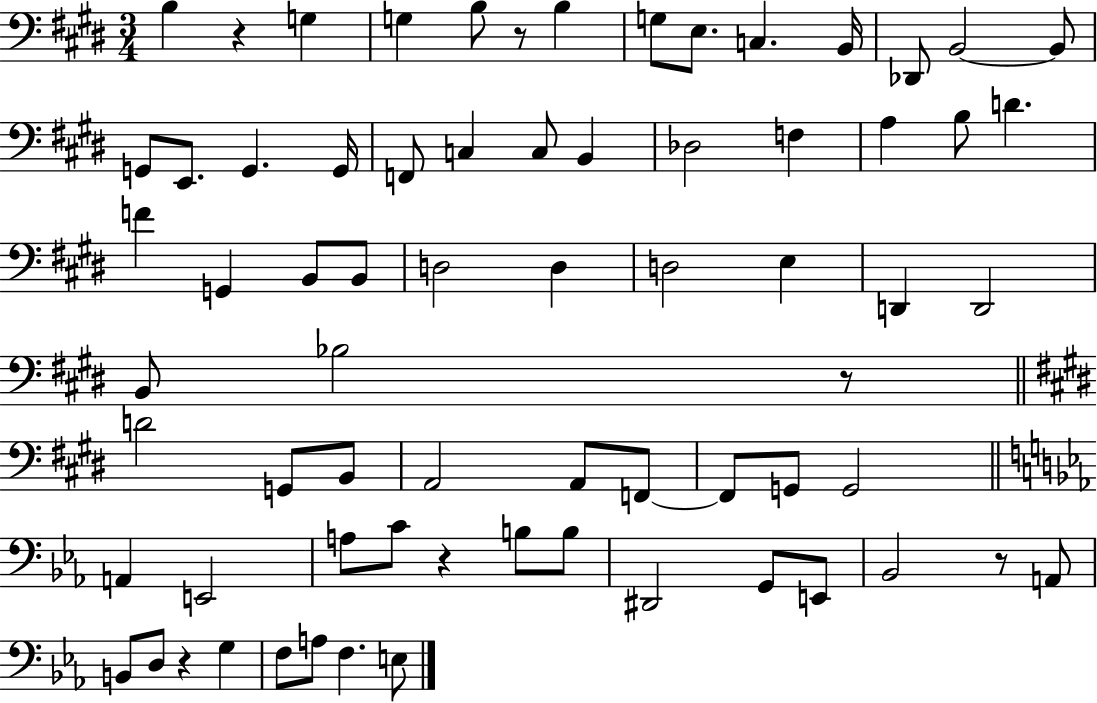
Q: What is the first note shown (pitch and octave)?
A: B3